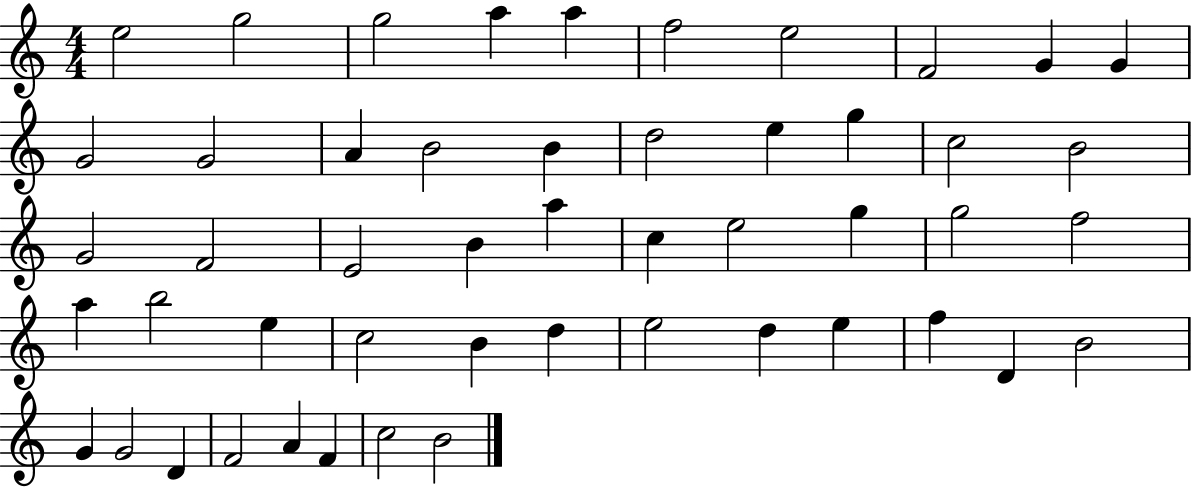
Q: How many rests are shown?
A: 0